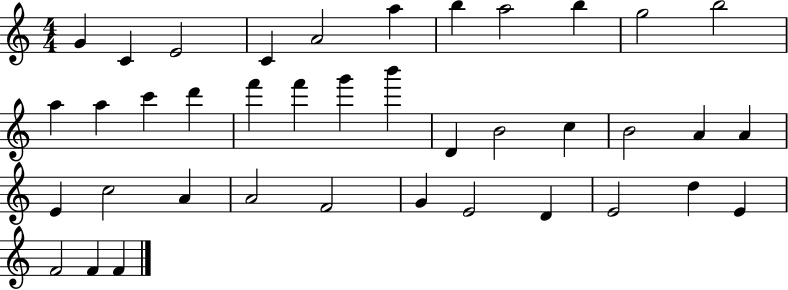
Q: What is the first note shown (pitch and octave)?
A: G4